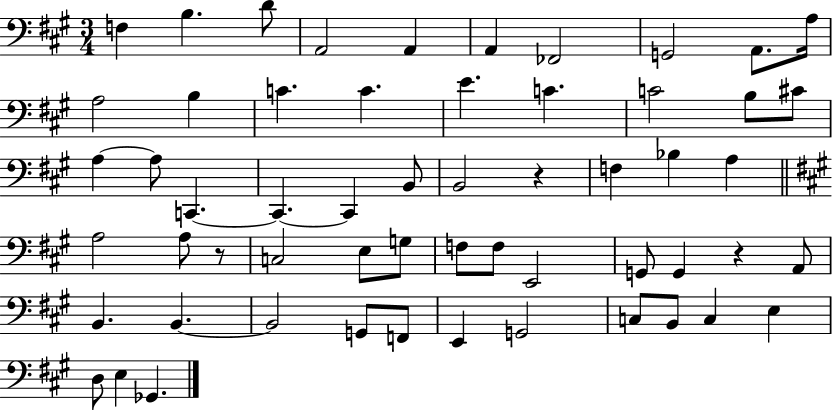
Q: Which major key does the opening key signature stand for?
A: A major